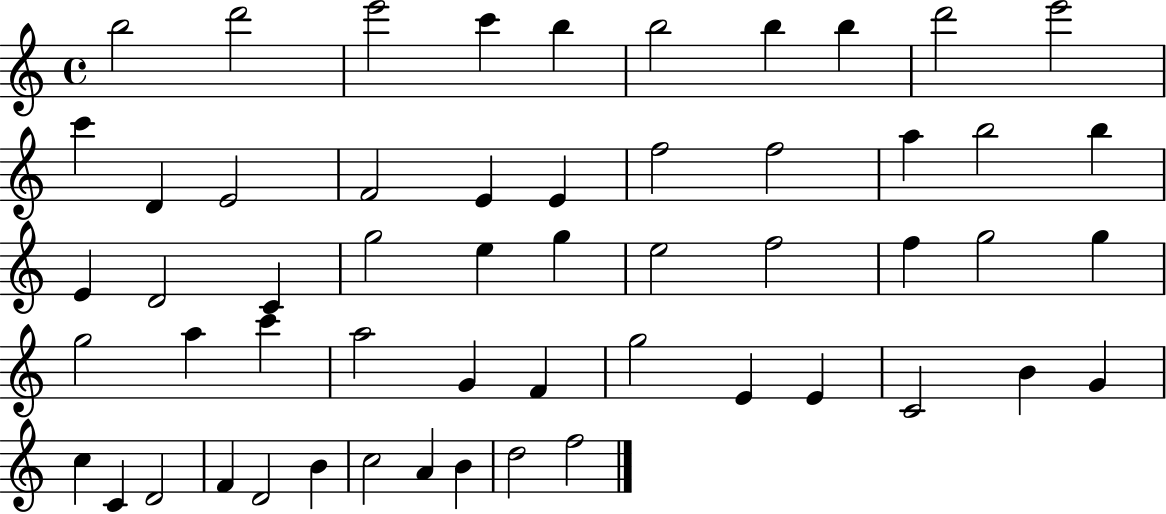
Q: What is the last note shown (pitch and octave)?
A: F5